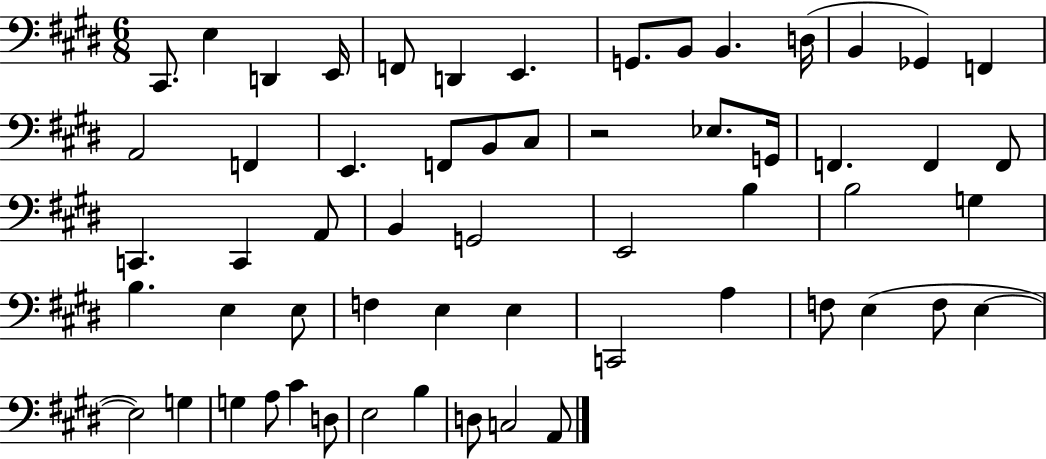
C#2/e. E3/q D2/q E2/s F2/e D2/q E2/q. G2/e. B2/e B2/q. D3/s B2/q Gb2/q F2/q A2/h F2/q E2/q. F2/e B2/e C#3/e R/h Eb3/e. G2/s F2/q. F2/q F2/e C2/q. C2/q A2/e B2/q G2/h E2/h B3/q B3/h G3/q B3/q. E3/q E3/e F3/q E3/q E3/q C2/h A3/q F3/e E3/q F3/e E3/q E3/h G3/q G3/q A3/e C#4/q D3/e E3/h B3/q D3/e C3/h A2/e